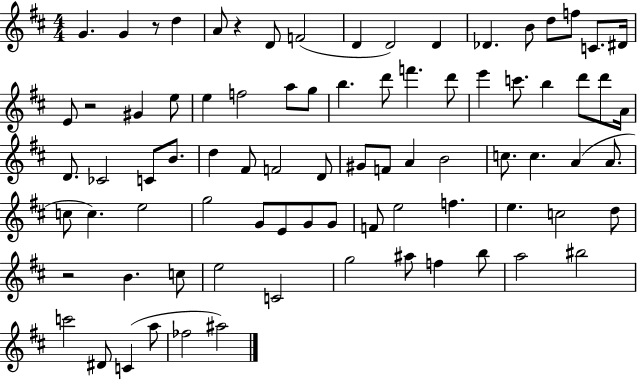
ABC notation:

X:1
T:
M:4/4
L:1/8
K:D
G3 G2 z d2 | A z2 D (=F4 | D2 D4) D2 | _D3 B =d =f =C3/2 ^D/2 |
E z4 ^G2 e | e2 =f4 a g | b3 d' =f'3 d' | e'2 =c'3/2 b2 d' d' A/2 |
D3/2 _C4 =C B3/2 | d2 F =F4 D | ^G =F A2 B4 | =c3/2 =c3 (A2 A3/2 |
=c =c3) e4 | g4 G E G G | =F e4 =f3 | e3 =c4 d |
z4 B3 =c | e4 =C4 | g4 ^a =f2 b | a4 ^b4 |
=c'4 ^D (=C2 a | _f4 ^a4) |]